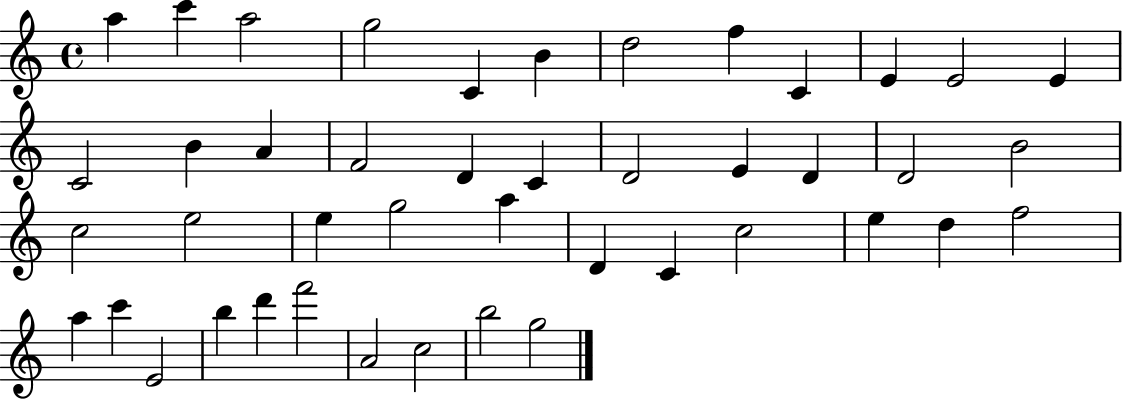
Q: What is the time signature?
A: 4/4